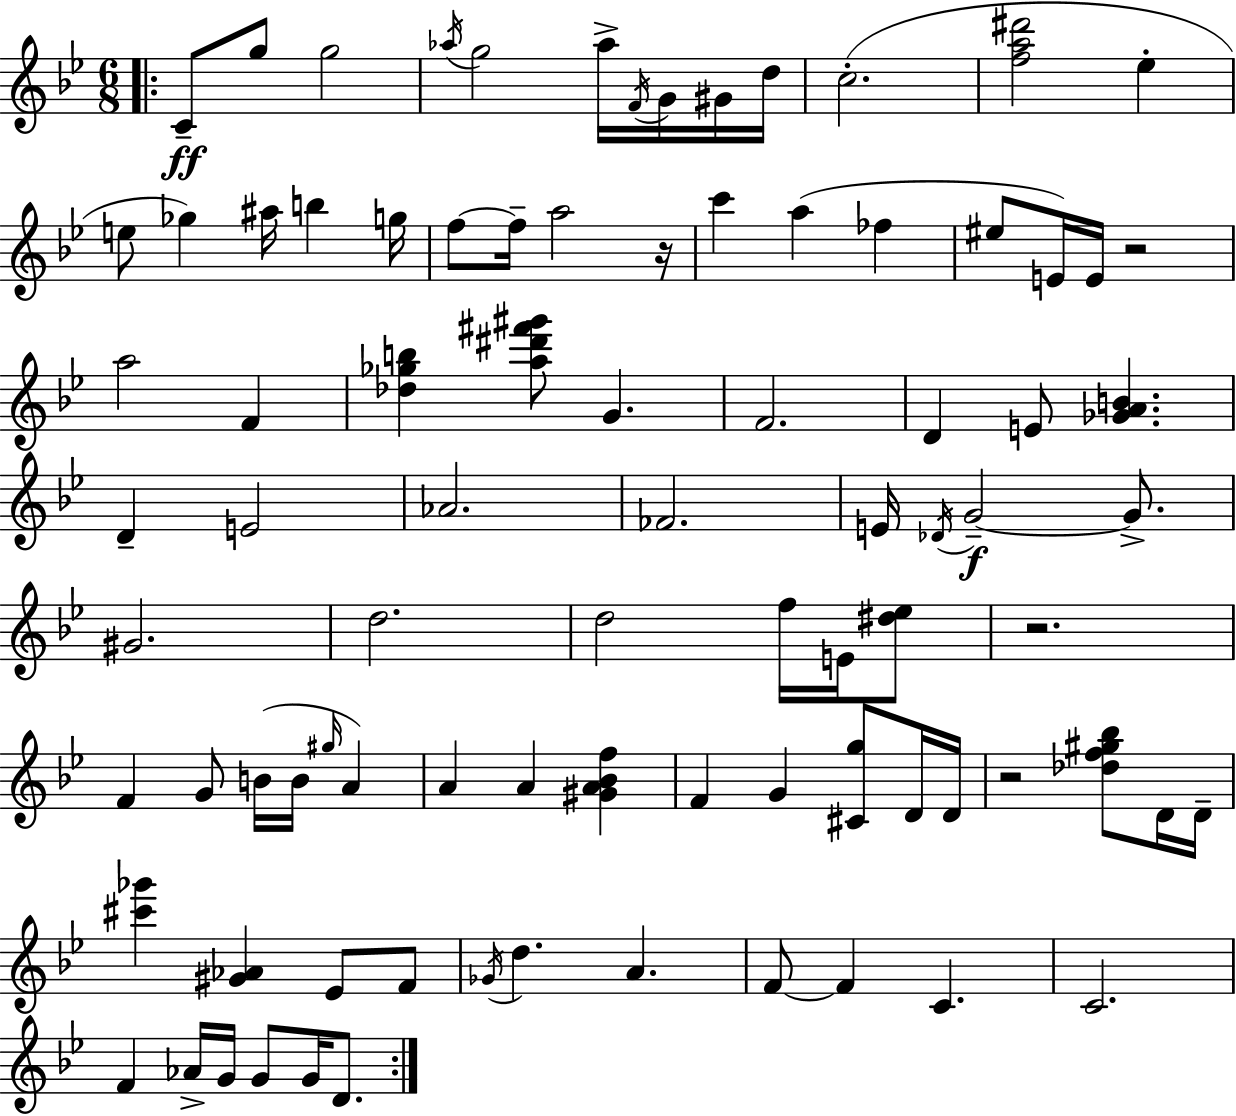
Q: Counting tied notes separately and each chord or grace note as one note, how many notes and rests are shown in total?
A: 88